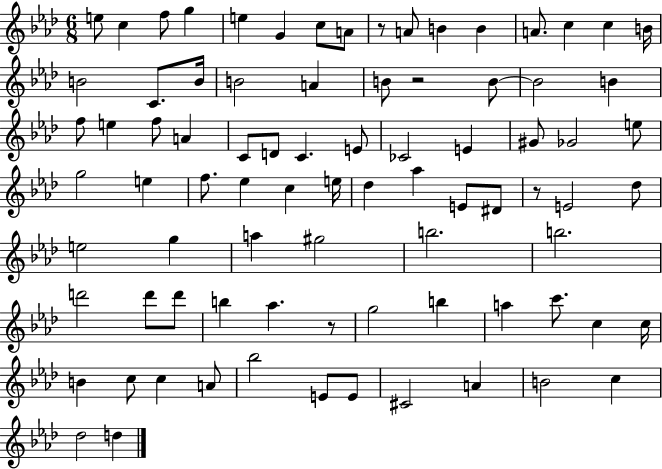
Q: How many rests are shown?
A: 4